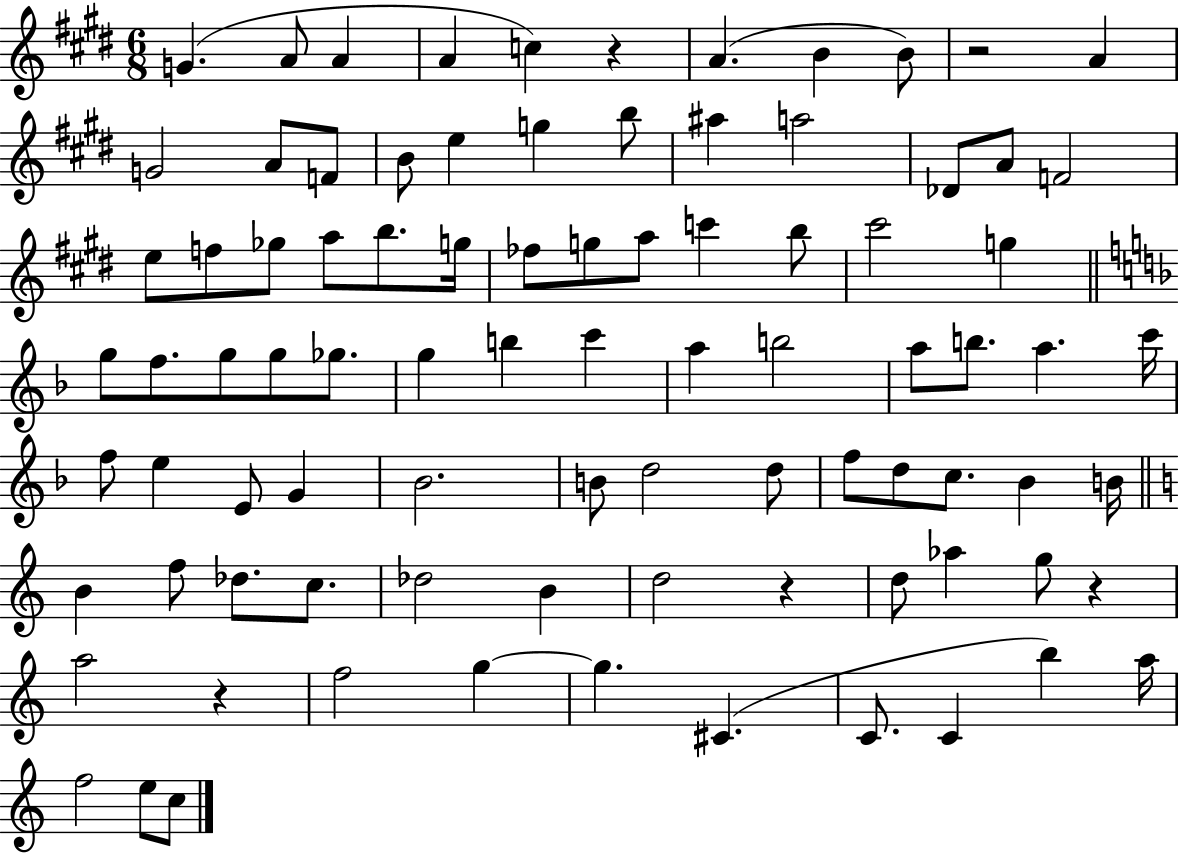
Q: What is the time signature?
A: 6/8